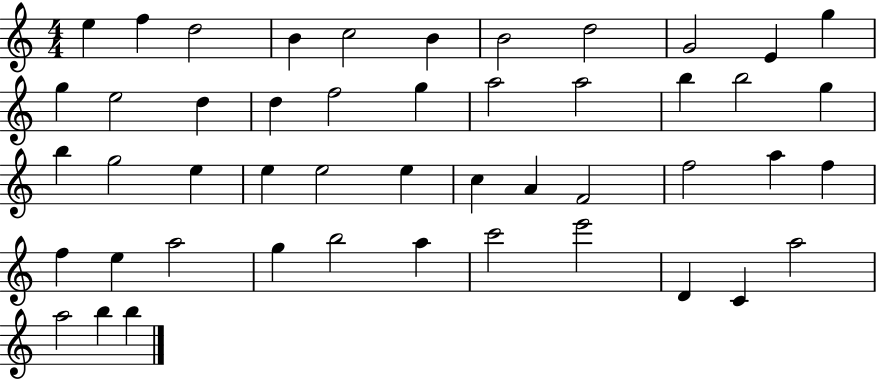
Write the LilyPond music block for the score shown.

{
  \clef treble
  \numericTimeSignature
  \time 4/4
  \key c \major
  e''4 f''4 d''2 | b'4 c''2 b'4 | b'2 d''2 | g'2 e'4 g''4 | \break g''4 e''2 d''4 | d''4 f''2 g''4 | a''2 a''2 | b''4 b''2 g''4 | \break b''4 g''2 e''4 | e''4 e''2 e''4 | c''4 a'4 f'2 | f''2 a''4 f''4 | \break f''4 e''4 a''2 | g''4 b''2 a''4 | c'''2 e'''2 | d'4 c'4 a''2 | \break a''2 b''4 b''4 | \bar "|."
}